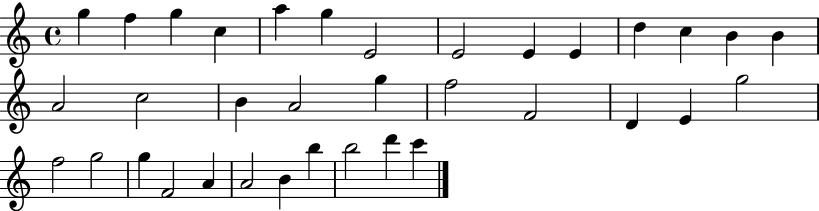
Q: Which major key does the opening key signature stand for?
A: C major